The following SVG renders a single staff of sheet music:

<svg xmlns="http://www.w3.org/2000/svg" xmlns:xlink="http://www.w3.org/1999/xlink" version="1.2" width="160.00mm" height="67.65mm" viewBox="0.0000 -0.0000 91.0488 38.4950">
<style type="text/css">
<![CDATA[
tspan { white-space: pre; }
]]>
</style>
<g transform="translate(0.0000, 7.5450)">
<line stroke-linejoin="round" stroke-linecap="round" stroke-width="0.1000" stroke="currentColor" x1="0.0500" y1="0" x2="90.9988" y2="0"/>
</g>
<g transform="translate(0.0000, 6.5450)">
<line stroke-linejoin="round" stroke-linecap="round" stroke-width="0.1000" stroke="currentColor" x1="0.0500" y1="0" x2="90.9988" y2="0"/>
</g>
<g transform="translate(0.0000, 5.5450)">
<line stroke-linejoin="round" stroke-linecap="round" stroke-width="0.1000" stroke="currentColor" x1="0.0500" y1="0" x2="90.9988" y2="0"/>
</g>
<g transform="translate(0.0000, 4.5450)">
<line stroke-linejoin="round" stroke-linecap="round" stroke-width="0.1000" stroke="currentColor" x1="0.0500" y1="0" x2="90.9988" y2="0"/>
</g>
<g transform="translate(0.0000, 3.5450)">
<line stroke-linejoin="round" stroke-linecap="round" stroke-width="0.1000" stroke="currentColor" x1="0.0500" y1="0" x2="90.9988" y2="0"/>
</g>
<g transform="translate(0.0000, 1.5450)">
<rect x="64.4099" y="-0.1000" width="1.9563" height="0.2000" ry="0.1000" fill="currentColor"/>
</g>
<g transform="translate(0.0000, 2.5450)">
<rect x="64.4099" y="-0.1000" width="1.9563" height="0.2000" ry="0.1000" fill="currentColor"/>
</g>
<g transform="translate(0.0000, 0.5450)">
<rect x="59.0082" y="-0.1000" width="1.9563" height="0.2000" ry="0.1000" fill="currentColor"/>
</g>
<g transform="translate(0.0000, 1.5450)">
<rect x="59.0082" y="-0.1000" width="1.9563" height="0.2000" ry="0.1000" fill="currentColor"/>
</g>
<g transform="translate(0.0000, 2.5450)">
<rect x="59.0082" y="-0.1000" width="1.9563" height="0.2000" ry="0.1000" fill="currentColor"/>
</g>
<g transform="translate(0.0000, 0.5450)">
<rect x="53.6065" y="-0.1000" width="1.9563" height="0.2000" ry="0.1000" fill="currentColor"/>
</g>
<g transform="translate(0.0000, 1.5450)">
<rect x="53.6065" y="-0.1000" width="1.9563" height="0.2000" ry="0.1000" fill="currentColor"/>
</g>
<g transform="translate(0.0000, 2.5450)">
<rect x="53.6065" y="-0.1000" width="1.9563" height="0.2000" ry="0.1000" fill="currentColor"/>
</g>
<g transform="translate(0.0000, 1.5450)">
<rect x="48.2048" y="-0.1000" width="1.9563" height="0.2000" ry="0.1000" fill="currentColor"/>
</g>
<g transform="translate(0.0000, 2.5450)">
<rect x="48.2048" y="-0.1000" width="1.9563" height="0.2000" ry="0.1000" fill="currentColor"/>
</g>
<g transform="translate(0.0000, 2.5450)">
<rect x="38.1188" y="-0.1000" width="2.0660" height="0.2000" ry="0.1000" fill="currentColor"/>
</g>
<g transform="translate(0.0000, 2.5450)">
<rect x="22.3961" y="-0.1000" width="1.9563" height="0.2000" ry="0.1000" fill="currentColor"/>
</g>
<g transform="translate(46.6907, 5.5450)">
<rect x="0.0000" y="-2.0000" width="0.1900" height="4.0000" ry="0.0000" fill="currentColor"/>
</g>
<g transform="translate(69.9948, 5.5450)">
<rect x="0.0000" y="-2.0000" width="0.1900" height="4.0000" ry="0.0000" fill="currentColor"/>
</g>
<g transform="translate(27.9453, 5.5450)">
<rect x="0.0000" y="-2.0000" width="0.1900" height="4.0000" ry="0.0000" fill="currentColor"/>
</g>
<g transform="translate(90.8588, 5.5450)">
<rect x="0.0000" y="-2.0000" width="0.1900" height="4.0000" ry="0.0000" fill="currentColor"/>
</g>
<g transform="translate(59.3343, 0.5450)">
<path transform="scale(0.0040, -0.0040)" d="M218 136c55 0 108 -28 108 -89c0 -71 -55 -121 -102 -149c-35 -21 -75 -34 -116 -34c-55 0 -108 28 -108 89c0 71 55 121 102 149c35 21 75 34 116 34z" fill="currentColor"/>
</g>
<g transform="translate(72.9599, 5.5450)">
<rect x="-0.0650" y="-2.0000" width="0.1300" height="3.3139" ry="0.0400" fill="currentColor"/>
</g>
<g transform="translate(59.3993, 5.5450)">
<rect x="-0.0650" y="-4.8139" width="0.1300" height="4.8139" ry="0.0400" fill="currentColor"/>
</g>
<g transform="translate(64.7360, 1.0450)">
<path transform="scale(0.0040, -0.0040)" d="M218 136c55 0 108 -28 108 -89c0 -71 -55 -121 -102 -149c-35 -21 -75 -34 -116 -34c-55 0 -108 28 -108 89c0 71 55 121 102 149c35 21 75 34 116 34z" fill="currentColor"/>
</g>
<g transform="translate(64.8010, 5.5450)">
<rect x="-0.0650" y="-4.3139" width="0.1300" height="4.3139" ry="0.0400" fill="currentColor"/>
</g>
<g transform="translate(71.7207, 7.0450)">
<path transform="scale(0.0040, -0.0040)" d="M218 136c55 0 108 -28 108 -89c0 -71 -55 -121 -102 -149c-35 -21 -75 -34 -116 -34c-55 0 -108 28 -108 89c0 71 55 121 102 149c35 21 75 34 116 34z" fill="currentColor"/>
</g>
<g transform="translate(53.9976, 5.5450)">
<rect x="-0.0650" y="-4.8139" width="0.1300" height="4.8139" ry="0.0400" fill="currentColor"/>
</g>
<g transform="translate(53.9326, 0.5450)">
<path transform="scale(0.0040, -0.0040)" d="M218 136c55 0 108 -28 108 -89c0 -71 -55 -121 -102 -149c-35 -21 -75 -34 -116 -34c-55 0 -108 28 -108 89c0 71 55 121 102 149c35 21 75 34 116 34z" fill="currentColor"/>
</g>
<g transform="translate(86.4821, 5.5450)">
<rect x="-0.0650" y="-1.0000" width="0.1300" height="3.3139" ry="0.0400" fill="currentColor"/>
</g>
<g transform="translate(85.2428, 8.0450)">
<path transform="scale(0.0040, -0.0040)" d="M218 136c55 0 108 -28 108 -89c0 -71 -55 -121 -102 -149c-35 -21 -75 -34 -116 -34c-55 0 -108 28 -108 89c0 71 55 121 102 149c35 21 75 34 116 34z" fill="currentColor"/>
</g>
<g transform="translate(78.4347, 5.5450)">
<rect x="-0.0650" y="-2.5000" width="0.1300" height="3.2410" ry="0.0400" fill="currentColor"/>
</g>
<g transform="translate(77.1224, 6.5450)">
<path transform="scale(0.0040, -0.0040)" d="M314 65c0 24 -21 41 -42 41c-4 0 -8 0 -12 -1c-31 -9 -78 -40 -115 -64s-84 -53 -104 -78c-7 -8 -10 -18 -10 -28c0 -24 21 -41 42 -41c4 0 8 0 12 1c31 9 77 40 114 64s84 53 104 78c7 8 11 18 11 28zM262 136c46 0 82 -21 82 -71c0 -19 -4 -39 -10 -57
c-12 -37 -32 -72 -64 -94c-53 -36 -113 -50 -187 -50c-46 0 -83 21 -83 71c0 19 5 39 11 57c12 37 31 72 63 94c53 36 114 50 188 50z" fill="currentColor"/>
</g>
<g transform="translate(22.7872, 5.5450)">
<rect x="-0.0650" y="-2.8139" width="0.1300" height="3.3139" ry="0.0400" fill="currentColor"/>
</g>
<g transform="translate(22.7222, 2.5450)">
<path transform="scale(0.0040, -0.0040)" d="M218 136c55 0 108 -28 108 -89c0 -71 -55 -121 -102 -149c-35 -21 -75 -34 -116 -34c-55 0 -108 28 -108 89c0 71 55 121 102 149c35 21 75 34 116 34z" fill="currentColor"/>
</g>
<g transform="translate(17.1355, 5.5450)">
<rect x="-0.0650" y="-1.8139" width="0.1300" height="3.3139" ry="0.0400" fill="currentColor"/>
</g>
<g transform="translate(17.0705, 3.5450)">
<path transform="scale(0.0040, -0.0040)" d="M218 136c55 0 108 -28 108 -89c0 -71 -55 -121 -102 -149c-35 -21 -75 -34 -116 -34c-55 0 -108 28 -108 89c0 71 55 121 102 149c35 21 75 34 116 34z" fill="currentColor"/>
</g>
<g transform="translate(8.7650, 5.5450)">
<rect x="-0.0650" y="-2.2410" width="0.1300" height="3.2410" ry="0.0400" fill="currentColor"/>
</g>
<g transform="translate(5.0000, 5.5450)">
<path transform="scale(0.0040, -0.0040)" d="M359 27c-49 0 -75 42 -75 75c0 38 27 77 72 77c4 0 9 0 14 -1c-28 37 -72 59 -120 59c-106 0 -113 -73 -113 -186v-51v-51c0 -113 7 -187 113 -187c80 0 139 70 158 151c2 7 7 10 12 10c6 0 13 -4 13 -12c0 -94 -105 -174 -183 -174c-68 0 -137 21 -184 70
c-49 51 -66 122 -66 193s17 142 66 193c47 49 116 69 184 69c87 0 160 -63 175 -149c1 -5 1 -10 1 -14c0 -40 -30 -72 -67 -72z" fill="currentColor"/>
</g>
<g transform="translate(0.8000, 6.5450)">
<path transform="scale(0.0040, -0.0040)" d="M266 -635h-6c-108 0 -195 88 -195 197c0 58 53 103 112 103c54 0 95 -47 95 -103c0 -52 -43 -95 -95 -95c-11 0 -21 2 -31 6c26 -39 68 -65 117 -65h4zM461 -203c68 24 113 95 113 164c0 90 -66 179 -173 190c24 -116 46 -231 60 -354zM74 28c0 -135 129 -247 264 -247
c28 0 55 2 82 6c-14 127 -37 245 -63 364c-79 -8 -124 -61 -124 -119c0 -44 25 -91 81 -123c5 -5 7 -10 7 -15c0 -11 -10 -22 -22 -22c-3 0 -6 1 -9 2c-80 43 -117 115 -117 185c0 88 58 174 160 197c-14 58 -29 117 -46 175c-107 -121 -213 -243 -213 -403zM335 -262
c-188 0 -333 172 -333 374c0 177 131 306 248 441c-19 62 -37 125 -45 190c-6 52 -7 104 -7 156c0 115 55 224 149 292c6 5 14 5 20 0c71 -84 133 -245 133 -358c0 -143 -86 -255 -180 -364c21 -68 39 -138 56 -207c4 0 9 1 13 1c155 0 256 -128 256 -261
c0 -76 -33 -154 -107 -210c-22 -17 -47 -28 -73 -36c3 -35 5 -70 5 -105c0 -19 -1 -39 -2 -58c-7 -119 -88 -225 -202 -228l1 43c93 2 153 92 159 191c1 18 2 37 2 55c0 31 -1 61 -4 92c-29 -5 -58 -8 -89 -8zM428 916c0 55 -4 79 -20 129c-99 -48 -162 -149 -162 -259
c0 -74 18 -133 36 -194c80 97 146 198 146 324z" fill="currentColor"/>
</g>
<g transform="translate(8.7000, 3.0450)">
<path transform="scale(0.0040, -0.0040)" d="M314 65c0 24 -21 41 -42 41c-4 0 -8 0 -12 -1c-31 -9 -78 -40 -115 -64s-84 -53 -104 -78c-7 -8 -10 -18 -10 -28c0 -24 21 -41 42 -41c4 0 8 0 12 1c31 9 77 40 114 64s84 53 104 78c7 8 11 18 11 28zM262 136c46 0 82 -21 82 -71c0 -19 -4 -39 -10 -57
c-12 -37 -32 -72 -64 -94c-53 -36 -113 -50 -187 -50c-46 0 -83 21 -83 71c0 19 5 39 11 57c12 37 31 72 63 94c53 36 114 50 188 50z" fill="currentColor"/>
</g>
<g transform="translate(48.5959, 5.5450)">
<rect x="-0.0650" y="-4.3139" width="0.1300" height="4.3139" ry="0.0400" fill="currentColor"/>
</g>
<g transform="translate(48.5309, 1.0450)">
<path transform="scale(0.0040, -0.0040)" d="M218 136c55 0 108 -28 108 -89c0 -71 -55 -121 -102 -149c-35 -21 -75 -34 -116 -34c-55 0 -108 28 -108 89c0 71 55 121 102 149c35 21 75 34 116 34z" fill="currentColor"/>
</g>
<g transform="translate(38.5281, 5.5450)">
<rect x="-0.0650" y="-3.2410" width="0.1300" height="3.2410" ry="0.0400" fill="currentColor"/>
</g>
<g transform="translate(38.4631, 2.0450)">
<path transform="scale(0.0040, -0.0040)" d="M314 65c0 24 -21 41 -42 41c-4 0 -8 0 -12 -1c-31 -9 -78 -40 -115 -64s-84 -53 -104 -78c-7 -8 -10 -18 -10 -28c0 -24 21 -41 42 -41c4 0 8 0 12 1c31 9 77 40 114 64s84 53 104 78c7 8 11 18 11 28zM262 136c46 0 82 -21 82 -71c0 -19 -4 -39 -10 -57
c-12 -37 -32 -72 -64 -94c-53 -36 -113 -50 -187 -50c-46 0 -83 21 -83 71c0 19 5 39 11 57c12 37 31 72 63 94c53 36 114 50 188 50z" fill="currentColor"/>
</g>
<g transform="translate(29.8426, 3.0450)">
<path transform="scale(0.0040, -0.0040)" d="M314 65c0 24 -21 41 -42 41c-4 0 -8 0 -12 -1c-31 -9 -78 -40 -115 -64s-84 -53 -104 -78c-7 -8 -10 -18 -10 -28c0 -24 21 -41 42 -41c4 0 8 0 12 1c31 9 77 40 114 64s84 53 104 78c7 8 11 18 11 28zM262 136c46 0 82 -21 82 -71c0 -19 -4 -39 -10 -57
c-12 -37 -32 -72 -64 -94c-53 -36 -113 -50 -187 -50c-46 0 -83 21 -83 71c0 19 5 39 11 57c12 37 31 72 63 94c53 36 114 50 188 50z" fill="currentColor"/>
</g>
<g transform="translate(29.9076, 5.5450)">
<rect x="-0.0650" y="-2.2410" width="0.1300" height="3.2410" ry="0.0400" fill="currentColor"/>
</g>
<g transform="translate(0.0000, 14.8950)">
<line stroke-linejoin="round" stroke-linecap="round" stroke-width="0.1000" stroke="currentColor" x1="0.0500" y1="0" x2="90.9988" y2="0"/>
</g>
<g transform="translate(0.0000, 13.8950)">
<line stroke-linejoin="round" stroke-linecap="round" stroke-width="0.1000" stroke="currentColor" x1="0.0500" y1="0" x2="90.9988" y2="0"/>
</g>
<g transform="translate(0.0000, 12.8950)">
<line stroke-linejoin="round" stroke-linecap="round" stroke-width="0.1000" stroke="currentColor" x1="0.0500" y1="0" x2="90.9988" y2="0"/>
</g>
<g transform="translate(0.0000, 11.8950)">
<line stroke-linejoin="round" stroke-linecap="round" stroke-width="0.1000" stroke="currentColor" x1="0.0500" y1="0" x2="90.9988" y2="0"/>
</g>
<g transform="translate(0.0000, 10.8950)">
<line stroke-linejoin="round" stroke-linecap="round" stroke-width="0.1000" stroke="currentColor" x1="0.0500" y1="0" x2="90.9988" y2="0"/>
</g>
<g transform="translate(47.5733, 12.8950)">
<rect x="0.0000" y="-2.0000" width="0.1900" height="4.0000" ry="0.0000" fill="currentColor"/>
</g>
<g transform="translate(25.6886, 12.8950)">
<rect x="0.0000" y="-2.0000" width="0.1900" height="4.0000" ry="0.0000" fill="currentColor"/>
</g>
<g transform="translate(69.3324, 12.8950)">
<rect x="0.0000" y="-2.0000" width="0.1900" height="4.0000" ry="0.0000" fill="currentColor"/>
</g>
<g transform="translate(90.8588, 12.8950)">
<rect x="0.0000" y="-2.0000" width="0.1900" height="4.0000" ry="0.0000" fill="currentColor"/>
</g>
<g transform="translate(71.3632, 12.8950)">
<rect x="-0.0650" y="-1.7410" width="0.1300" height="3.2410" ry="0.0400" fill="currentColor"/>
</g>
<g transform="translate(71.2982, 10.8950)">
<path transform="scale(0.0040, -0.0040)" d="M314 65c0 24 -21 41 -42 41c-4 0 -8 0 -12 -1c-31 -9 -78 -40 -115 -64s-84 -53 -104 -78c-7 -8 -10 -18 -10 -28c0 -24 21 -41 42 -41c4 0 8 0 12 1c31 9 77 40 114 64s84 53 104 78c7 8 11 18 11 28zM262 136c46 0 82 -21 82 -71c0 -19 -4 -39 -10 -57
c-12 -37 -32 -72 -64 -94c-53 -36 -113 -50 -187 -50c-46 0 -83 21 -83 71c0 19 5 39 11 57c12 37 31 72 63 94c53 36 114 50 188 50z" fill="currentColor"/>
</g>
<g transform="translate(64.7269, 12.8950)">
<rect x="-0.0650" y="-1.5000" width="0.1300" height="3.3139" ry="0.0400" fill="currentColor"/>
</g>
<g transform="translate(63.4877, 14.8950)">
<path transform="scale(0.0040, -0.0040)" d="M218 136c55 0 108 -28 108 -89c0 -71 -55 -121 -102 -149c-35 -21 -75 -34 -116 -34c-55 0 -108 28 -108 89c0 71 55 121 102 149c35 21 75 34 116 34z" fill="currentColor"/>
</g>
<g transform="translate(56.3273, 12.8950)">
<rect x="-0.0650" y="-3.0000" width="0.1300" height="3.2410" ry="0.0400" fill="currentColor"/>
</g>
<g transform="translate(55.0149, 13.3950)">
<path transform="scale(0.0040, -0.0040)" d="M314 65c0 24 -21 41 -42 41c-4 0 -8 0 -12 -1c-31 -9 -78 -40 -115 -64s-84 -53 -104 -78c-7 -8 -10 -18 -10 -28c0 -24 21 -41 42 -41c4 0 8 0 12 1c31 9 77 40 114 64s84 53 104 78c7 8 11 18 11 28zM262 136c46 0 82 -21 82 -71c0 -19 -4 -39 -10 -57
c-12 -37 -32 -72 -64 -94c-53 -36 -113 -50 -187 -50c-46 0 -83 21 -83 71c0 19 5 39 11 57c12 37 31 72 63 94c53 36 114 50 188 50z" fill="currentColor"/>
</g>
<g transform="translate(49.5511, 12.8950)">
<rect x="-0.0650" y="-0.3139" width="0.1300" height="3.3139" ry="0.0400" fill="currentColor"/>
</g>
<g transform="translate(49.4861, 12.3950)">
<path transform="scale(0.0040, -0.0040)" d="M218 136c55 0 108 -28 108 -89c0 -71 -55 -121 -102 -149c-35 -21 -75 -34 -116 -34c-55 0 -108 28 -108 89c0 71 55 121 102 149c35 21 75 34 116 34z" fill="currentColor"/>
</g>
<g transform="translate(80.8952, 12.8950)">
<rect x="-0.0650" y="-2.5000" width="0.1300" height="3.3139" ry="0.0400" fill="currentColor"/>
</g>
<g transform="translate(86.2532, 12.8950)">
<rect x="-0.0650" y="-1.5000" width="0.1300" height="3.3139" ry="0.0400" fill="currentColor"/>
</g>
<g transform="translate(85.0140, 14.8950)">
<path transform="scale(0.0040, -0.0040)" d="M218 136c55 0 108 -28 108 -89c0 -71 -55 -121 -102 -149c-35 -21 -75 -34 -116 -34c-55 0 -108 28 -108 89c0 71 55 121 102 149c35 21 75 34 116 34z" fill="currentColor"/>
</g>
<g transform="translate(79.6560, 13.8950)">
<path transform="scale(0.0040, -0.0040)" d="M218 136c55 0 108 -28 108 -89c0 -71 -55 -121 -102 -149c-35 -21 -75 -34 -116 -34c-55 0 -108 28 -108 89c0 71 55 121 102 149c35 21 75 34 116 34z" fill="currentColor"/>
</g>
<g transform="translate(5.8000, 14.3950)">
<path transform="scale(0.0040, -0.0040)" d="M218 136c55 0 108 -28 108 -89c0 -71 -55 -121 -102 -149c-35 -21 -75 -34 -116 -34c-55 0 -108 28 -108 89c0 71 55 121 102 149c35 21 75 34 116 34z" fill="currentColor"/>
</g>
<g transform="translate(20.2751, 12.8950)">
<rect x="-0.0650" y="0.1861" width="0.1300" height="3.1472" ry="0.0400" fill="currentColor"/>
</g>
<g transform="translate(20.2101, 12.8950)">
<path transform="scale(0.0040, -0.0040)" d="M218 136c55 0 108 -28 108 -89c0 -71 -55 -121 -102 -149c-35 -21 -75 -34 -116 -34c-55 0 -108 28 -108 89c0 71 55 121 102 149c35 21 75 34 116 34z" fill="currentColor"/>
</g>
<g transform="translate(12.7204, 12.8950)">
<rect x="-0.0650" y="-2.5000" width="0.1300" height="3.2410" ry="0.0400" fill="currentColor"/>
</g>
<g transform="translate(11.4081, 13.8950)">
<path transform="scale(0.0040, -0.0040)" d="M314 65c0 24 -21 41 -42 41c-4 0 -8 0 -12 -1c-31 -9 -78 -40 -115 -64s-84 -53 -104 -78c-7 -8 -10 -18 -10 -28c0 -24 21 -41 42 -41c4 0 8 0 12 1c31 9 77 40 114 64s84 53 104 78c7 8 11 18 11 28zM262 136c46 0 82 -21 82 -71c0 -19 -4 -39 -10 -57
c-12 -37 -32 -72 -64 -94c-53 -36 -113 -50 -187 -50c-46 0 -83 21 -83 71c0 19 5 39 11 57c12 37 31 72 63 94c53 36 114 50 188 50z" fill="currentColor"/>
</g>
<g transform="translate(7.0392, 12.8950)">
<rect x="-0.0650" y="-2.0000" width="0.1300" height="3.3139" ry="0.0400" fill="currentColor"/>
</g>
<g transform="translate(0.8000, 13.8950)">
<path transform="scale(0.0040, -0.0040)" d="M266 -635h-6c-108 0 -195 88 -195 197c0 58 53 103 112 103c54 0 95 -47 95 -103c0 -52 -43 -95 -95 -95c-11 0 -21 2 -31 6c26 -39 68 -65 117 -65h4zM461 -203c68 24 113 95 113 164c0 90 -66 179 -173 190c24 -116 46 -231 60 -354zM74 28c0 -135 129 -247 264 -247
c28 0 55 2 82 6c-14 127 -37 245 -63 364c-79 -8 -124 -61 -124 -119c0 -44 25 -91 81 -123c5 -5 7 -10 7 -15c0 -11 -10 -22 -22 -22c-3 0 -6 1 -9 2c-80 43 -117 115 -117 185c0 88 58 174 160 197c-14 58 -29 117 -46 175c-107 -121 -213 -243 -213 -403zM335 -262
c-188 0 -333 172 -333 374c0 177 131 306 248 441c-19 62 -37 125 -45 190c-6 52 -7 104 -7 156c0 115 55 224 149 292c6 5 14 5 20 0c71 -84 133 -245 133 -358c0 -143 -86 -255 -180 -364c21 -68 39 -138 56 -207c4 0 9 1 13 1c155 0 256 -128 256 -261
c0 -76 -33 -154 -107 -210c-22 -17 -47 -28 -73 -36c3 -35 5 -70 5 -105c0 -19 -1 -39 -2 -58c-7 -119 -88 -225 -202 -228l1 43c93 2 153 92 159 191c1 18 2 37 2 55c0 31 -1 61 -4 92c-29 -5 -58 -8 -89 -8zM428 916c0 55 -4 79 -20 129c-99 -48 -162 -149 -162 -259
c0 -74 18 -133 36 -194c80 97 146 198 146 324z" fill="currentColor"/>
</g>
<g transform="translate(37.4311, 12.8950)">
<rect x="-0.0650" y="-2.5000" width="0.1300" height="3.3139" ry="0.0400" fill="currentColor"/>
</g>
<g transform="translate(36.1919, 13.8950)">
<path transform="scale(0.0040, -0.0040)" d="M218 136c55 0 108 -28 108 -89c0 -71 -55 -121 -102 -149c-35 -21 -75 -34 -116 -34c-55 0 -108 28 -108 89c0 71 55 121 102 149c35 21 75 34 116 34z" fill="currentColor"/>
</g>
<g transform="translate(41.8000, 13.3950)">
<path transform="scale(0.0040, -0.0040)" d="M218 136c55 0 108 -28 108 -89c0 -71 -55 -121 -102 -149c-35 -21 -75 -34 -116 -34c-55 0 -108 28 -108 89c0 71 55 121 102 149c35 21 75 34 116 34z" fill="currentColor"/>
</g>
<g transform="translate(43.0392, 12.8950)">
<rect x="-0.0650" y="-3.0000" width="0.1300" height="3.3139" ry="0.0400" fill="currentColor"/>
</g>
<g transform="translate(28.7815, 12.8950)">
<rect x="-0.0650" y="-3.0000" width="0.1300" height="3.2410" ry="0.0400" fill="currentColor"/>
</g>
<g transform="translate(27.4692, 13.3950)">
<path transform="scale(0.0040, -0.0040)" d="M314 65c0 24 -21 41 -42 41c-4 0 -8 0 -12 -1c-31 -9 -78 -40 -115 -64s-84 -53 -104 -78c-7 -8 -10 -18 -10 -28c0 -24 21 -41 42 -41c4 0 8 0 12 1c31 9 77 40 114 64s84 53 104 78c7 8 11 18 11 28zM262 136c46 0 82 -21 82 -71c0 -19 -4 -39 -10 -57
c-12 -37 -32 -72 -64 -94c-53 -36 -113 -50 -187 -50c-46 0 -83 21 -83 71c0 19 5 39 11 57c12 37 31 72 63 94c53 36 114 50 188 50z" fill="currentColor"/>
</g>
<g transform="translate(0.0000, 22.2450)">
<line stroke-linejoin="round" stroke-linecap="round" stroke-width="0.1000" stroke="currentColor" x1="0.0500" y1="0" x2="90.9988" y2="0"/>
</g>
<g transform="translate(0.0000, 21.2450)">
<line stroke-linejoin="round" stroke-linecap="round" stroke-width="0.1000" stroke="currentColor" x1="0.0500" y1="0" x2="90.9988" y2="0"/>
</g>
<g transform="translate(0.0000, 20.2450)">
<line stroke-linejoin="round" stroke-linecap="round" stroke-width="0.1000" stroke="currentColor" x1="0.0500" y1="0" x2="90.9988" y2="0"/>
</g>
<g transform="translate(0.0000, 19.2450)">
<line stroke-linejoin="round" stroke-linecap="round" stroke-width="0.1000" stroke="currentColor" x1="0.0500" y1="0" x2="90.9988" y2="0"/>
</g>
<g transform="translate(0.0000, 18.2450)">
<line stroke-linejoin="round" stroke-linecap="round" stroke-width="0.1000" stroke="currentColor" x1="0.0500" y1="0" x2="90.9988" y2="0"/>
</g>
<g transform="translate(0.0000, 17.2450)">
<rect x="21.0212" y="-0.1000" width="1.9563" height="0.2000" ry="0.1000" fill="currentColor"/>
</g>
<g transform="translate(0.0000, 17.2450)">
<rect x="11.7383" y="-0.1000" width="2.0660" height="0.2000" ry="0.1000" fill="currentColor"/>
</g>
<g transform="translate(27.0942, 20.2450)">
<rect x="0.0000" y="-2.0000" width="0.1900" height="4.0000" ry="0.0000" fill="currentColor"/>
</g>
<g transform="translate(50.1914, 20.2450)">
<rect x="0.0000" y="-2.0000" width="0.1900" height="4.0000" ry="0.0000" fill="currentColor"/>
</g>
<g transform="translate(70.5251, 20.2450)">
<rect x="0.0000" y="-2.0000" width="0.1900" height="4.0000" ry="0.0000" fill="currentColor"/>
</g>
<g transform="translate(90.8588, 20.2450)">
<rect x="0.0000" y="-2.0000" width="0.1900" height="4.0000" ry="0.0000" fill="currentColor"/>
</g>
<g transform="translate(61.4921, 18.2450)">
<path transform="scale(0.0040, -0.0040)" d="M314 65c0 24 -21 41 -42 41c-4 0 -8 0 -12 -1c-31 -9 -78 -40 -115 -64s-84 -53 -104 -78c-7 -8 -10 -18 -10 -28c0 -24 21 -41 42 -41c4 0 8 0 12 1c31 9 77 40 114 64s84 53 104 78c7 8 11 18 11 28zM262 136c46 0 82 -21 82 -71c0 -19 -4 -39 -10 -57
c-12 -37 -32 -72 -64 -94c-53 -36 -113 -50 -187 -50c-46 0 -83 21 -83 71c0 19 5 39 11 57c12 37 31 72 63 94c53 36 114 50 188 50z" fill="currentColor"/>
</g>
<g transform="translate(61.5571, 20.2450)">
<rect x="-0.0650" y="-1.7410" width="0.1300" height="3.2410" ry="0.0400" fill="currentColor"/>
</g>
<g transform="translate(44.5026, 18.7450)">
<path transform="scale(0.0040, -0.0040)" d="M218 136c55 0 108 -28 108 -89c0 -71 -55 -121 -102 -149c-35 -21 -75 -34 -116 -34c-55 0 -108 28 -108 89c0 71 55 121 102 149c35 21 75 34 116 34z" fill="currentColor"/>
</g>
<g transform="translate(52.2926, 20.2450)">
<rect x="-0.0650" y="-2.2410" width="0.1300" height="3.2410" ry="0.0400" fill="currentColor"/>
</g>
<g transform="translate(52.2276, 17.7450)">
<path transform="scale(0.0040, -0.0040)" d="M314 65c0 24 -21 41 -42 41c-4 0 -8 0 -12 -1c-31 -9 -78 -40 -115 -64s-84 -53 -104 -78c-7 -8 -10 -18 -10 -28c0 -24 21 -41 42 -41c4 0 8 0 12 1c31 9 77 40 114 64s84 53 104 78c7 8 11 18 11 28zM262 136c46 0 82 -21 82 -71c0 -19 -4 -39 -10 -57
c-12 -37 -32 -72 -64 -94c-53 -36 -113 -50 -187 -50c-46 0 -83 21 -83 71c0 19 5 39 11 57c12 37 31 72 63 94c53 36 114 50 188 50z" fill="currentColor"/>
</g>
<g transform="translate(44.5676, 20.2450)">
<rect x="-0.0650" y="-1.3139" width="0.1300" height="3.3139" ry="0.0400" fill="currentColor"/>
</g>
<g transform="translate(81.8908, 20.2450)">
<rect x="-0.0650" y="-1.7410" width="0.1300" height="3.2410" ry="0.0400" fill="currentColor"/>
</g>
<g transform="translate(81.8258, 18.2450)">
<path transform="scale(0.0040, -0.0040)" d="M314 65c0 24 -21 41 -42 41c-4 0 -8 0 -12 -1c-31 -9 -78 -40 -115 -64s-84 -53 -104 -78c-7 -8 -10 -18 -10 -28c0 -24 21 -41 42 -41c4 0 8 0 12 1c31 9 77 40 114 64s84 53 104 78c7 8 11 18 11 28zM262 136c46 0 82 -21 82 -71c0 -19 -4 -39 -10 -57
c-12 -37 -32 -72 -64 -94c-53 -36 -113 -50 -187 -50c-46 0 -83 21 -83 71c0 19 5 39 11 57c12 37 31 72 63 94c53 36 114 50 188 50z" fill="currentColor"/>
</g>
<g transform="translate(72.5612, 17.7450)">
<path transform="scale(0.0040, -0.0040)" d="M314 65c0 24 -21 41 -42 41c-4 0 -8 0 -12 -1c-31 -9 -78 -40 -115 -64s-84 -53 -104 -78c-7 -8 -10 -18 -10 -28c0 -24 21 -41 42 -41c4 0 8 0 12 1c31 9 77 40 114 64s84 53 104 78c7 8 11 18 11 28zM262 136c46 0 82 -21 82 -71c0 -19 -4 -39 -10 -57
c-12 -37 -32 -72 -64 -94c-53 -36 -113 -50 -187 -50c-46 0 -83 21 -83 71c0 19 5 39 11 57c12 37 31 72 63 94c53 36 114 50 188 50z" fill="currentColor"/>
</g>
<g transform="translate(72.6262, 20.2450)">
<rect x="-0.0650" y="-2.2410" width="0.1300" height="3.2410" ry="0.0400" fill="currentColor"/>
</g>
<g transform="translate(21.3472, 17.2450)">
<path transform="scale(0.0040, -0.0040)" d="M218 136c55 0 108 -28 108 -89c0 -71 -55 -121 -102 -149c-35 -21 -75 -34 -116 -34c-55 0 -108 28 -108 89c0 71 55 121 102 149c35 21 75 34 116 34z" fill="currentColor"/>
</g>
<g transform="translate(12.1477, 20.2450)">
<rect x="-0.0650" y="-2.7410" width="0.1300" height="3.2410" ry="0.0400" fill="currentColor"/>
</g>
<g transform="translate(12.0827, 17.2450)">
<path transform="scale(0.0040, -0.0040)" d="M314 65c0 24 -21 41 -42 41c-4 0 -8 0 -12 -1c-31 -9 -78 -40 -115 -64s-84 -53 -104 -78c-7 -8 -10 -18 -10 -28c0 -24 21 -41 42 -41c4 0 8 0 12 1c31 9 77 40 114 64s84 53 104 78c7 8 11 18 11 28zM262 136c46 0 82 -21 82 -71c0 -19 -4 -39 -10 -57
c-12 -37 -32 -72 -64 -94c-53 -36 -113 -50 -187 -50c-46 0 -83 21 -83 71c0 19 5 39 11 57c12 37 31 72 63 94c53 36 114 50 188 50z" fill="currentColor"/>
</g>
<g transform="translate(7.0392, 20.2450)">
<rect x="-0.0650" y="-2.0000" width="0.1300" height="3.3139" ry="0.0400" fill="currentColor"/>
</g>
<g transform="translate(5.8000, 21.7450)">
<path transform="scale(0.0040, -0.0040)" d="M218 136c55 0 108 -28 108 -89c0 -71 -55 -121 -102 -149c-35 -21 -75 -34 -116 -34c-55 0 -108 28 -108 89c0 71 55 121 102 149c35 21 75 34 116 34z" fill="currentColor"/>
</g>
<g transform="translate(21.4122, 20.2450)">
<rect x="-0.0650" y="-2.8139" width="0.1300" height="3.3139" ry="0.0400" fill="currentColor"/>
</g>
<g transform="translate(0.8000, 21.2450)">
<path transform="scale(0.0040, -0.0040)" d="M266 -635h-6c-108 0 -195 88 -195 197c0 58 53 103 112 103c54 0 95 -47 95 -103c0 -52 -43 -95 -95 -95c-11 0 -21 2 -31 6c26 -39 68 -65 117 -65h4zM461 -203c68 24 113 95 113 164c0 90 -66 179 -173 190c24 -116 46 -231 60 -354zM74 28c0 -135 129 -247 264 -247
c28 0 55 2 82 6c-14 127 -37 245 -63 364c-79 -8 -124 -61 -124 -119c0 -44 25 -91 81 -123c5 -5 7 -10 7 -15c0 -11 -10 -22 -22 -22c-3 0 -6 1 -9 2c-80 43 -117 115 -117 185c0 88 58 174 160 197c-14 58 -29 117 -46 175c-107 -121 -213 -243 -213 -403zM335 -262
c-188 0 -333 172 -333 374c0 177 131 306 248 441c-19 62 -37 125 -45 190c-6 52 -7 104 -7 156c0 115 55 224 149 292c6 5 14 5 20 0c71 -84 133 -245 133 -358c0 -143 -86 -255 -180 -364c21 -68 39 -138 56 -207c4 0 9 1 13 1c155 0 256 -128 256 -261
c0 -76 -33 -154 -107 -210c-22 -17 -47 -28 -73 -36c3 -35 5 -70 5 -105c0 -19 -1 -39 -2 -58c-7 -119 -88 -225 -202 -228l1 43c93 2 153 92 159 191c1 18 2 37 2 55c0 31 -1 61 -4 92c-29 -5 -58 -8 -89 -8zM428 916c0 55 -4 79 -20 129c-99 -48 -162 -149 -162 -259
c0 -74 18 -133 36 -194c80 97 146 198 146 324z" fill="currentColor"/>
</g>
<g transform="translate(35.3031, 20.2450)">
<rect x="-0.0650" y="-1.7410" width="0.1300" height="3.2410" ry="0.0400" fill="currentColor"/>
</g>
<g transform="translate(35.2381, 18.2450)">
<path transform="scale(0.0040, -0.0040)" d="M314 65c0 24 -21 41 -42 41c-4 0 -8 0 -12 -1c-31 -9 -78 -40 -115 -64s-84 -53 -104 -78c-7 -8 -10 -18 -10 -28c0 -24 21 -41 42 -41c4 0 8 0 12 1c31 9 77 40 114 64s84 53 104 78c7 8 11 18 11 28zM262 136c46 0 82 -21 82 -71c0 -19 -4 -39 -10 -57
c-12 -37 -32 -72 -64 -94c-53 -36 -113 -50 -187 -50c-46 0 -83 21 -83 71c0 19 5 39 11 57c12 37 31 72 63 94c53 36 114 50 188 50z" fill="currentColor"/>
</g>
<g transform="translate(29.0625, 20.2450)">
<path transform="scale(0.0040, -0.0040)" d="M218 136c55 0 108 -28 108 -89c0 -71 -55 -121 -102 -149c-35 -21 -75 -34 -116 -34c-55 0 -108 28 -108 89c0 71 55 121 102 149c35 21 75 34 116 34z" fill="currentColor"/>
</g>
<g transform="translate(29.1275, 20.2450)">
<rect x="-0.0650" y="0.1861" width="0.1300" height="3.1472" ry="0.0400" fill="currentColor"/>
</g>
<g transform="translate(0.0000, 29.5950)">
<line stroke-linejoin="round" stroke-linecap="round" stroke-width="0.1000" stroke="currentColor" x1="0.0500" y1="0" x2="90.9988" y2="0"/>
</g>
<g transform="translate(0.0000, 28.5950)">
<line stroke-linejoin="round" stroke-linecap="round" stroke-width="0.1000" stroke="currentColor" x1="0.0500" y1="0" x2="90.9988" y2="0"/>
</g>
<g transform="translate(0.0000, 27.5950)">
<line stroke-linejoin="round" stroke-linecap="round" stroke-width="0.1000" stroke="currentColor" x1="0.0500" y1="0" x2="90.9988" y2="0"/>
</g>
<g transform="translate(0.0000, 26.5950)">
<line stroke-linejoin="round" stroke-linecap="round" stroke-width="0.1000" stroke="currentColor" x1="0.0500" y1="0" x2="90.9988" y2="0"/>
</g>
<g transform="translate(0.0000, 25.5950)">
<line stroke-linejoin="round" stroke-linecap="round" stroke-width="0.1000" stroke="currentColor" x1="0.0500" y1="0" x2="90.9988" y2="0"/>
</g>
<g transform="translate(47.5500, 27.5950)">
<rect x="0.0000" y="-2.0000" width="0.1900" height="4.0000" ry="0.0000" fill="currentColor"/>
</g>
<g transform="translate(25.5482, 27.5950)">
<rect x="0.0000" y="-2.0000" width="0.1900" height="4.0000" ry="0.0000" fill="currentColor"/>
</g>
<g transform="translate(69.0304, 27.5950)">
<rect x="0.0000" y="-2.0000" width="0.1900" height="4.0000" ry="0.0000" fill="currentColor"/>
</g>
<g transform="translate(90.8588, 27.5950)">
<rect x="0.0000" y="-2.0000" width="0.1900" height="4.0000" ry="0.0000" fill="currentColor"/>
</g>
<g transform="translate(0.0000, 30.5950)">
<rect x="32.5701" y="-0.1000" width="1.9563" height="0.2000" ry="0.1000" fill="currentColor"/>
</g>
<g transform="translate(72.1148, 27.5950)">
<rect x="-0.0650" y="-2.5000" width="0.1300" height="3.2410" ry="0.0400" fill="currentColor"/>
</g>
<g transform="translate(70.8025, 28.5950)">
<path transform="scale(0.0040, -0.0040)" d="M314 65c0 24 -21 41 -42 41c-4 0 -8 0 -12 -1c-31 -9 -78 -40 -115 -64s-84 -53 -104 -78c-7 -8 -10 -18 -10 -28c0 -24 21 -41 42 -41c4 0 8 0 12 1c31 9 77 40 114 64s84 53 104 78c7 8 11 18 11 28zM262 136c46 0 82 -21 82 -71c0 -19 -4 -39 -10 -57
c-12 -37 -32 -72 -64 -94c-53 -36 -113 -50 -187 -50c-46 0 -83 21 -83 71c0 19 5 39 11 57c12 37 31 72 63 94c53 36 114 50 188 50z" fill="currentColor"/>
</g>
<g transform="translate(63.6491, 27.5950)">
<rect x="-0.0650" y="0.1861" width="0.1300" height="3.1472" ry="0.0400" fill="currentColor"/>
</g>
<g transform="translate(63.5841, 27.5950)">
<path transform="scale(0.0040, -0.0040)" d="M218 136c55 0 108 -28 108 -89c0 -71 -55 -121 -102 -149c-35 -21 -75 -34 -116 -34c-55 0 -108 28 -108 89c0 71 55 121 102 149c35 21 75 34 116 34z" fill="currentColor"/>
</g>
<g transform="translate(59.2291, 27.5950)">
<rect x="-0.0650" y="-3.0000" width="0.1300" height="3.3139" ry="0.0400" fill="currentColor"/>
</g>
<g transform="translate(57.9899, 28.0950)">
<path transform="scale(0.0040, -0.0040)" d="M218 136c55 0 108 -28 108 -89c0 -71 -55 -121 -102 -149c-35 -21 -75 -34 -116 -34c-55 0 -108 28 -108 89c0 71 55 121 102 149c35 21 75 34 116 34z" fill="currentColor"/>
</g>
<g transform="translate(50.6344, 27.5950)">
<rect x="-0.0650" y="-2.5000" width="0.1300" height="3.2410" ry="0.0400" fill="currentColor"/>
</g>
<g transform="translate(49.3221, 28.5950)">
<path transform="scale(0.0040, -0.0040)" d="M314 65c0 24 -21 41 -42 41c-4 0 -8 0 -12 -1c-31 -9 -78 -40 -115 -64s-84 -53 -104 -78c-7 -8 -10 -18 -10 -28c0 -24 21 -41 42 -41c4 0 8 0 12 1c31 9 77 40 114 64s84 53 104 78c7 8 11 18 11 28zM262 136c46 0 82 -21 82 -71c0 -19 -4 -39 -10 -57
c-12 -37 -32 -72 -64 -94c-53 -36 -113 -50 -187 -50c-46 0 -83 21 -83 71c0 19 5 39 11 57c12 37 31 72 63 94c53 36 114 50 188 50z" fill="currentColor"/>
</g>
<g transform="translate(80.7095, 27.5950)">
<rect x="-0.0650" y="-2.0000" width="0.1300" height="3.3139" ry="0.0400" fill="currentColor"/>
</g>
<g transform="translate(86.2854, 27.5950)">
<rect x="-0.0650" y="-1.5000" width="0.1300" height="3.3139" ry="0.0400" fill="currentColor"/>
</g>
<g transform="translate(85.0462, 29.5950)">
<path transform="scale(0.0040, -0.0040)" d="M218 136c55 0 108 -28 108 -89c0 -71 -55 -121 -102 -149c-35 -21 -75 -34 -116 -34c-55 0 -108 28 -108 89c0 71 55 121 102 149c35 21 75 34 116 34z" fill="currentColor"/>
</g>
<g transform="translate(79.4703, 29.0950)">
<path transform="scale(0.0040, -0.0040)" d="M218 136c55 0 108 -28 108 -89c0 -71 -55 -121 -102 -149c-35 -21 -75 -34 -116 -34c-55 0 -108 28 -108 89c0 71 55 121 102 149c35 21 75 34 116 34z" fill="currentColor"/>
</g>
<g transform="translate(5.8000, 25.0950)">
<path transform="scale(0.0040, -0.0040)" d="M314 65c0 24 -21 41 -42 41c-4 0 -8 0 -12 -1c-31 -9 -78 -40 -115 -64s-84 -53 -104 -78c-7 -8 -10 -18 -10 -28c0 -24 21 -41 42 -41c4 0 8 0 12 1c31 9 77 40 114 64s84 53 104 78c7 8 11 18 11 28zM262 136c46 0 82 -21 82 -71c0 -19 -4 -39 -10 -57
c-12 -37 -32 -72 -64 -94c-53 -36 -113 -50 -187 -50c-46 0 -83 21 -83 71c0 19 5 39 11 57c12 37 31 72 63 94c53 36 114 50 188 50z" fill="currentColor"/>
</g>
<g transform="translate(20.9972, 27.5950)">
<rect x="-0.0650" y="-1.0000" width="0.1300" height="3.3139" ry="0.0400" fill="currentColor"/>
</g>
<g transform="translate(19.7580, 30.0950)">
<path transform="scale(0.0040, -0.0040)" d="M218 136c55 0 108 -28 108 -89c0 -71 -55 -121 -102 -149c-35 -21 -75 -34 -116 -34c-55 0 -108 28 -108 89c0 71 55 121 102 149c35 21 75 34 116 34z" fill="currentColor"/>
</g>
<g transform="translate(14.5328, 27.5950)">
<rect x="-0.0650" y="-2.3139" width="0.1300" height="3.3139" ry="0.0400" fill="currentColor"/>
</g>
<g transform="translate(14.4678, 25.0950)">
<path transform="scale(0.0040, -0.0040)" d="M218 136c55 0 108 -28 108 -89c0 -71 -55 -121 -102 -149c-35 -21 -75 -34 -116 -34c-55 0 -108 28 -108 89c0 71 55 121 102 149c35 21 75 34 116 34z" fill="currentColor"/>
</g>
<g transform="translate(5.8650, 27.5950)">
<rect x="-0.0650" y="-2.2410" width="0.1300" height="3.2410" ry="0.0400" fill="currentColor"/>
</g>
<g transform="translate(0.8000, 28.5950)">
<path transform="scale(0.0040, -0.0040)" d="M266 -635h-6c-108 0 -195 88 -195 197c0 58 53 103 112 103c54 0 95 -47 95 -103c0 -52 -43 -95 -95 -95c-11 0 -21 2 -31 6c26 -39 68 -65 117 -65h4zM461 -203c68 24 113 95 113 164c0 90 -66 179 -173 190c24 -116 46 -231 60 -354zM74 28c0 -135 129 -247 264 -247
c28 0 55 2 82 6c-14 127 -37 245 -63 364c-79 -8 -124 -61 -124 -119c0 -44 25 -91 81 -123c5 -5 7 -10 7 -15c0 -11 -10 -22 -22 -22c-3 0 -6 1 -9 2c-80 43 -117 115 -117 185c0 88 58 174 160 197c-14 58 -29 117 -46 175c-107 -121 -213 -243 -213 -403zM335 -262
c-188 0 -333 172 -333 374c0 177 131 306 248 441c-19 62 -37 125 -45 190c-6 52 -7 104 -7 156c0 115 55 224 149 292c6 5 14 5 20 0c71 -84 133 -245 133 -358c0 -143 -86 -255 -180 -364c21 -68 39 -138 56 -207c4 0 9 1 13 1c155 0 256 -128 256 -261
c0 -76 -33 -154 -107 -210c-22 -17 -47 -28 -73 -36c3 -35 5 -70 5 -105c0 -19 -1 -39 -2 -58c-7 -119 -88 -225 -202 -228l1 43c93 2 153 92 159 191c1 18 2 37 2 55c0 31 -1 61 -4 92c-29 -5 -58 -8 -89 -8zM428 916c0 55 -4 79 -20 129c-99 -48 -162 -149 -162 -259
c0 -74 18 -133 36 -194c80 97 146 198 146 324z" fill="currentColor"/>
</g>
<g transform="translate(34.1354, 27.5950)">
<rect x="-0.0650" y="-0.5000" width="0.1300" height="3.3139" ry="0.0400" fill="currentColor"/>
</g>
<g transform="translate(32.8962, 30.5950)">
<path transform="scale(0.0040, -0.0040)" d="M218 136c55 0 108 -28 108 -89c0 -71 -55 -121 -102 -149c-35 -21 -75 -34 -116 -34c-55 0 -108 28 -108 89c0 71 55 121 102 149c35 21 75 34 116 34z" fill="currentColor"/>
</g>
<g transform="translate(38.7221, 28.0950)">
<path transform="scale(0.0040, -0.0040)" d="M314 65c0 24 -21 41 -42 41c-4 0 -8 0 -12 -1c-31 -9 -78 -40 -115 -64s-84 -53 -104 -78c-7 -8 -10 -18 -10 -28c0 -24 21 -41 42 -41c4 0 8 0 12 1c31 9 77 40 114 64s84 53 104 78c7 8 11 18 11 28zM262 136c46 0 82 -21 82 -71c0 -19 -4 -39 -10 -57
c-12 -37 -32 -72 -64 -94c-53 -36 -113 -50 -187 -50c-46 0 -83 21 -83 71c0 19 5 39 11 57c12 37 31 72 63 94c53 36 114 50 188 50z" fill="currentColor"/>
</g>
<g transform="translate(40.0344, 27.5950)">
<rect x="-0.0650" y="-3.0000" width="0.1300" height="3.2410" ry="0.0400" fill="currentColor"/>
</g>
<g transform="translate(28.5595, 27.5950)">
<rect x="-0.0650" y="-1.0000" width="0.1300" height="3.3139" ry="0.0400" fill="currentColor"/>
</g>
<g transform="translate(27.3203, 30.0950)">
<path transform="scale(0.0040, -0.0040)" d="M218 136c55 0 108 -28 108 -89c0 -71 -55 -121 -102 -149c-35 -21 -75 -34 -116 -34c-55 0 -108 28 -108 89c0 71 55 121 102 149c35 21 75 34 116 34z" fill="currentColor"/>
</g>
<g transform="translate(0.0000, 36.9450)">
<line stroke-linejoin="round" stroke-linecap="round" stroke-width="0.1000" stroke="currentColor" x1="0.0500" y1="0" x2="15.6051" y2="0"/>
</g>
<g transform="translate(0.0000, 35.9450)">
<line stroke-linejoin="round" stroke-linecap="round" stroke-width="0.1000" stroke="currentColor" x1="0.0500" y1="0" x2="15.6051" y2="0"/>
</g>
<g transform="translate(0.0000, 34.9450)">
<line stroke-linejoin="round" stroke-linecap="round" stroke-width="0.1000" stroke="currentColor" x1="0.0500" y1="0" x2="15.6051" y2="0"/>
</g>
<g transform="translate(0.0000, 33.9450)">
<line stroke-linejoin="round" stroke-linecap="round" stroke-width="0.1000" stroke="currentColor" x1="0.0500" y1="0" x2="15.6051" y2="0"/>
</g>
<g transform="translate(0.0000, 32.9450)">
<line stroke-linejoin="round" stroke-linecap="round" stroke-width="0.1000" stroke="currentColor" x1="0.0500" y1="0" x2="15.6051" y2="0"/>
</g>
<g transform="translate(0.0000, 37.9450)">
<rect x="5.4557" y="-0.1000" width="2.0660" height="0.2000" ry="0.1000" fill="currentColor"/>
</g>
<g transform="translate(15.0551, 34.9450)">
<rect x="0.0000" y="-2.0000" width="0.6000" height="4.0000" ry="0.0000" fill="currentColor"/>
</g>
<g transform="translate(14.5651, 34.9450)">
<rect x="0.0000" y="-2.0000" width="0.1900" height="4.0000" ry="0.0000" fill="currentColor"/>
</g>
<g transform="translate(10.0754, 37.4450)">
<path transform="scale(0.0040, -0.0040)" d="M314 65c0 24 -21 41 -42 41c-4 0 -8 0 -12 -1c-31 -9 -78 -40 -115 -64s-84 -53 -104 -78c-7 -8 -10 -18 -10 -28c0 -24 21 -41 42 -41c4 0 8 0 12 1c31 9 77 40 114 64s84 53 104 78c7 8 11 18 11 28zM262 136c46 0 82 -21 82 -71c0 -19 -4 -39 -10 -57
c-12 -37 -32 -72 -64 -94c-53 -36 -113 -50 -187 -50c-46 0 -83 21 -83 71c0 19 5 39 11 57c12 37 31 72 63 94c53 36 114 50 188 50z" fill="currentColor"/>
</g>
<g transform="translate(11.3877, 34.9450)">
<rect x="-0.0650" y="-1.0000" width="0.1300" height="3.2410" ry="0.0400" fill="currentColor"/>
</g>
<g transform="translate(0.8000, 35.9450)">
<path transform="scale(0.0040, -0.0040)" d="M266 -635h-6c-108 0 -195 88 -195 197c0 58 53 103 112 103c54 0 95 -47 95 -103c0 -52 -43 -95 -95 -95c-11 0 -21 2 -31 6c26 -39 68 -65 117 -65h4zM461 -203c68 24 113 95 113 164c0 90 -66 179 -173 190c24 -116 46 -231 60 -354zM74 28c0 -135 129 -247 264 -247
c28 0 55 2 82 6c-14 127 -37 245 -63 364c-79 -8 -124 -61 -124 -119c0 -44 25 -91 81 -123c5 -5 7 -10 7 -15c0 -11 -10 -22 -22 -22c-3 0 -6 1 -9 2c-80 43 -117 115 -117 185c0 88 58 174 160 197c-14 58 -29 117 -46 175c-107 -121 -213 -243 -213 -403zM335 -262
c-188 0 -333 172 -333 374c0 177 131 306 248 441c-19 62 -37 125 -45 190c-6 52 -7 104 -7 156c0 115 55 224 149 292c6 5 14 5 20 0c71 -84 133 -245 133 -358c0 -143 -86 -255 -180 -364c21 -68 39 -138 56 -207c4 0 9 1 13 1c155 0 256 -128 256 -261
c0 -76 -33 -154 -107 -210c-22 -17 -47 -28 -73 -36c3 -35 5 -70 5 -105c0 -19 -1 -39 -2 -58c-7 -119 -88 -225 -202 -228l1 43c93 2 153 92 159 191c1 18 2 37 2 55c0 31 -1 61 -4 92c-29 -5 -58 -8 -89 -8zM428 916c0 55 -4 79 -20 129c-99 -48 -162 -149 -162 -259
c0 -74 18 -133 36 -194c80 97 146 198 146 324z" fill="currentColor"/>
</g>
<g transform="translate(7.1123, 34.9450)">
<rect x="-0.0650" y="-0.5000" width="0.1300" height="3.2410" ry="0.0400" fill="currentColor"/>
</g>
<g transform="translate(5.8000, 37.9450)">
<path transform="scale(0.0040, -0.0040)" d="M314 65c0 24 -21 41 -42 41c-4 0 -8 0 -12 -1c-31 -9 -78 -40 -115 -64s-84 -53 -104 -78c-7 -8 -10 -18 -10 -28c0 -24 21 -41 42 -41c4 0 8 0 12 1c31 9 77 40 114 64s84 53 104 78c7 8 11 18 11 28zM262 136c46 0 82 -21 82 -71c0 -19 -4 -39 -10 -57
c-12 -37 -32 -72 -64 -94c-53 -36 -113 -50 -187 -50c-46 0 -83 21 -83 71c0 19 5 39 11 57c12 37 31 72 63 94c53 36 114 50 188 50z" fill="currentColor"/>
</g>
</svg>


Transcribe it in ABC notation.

X:1
T:
M:C
L:1/8
K:C
g4 f2 a2 | g4 b4 | d'2 e'2 e'2 d'2 | F2 G4 D2 |
F2 G4 B2 | A4 G2 A2 | c2 A4 E2 | f4 G2 E2 |
F2 a4 a2 | B2 f4 e2 | g4 f4 | g4 f4 |
g4 g2 D2 | D2 C2 A4 | G4 A2 B2 | G4 F2 E2 |
C4 D4 |]